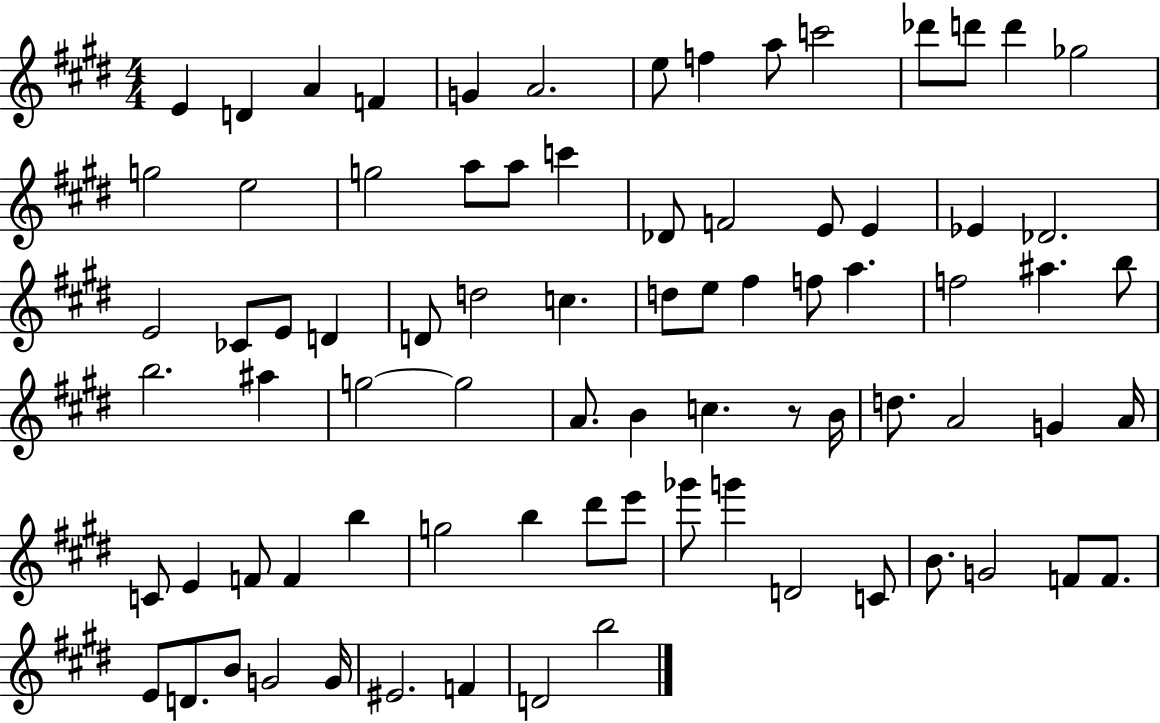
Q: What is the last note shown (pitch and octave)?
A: B5